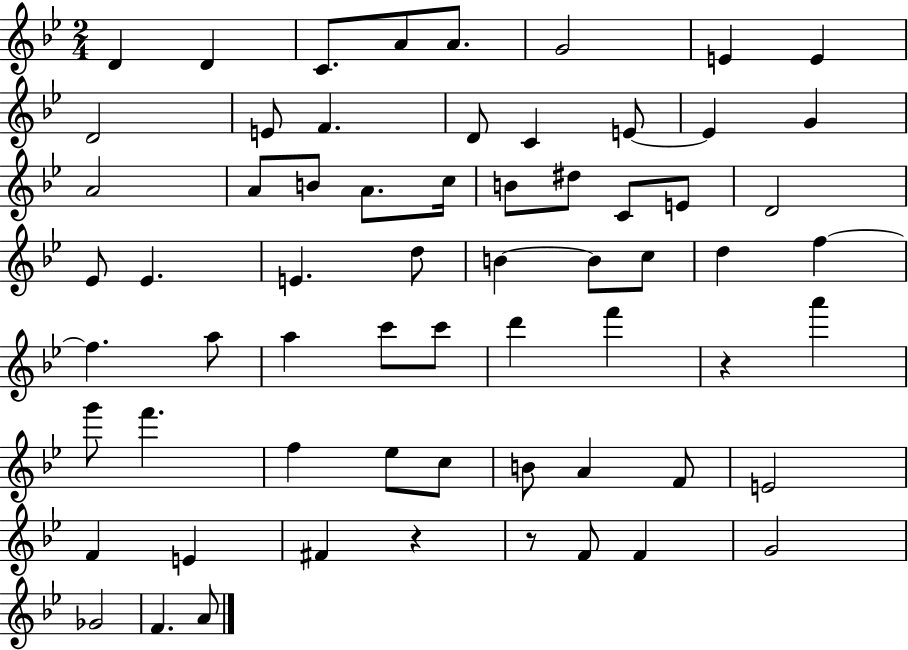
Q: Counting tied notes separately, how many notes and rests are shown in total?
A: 64